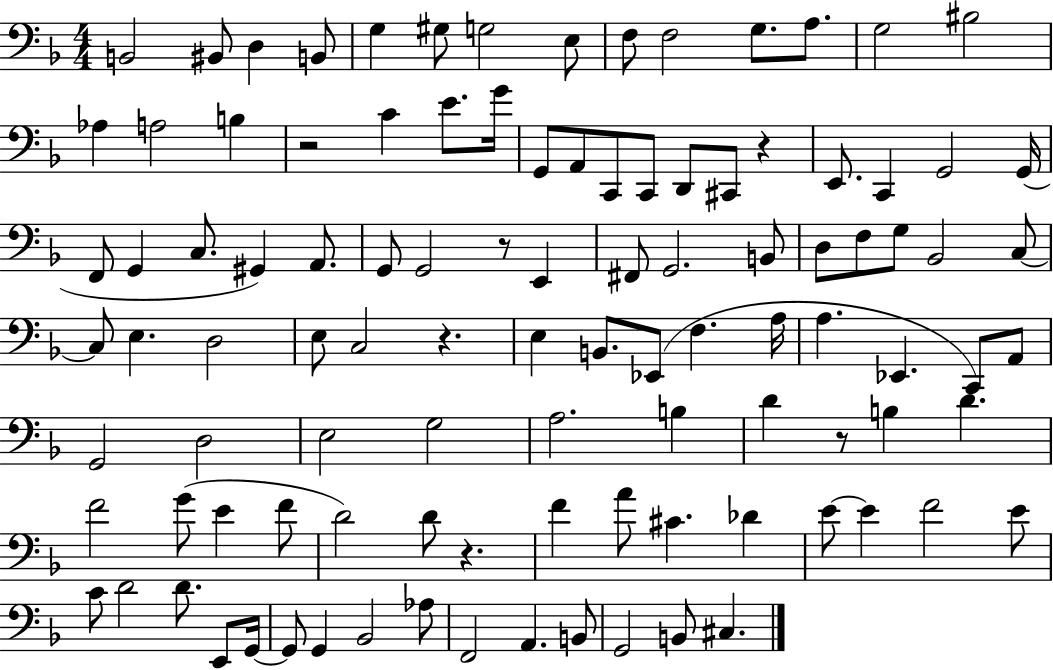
B2/h B#2/e D3/q B2/e G3/q G#3/e G3/h E3/e F3/e F3/h G3/e. A3/e. G3/h B#3/h Ab3/q A3/h B3/q R/h C4/q E4/e. G4/s G2/e A2/e C2/e C2/e D2/e C#2/e R/q E2/e. C2/q G2/h G2/s F2/e G2/q C3/e. G#2/q A2/e. G2/e G2/h R/e E2/q F#2/e G2/h. B2/e D3/e F3/e G3/e Bb2/h C3/e C3/e E3/q. D3/h E3/e C3/h R/q. E3/q B2/e. Eb2/e F3/q. A3/s A3/q. Eb2/q. C2/e A2/e G2/h D3/h E3/h G3/h A3/h. B3/q D4/q R/e B3/q D4/q. F4/h G4/e E4/q F4/e D4/h D4/e R/q. F4/q A4/e C#4/q. Db4/q E4/e E4/q F4/h E4/e C4/e D4/h D4/e. E2/e G2/s G2/e G2/q Bb2/h Ab3/e F2/h A2/q. B2/e G2/h B2/e C#3/q.